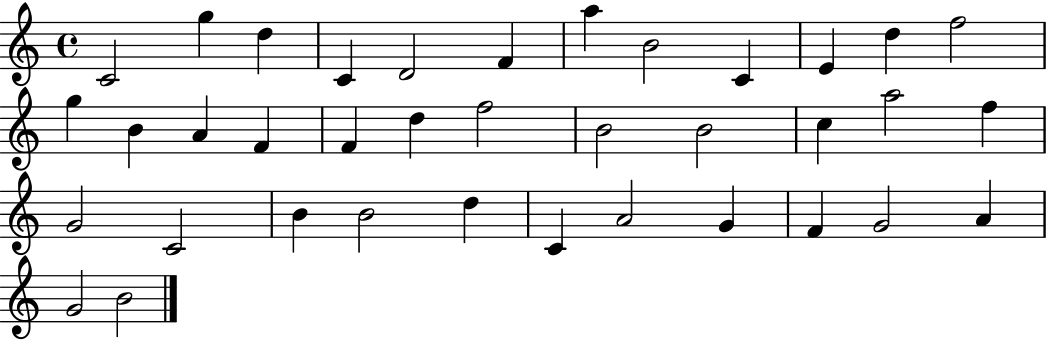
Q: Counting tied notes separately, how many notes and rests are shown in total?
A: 37